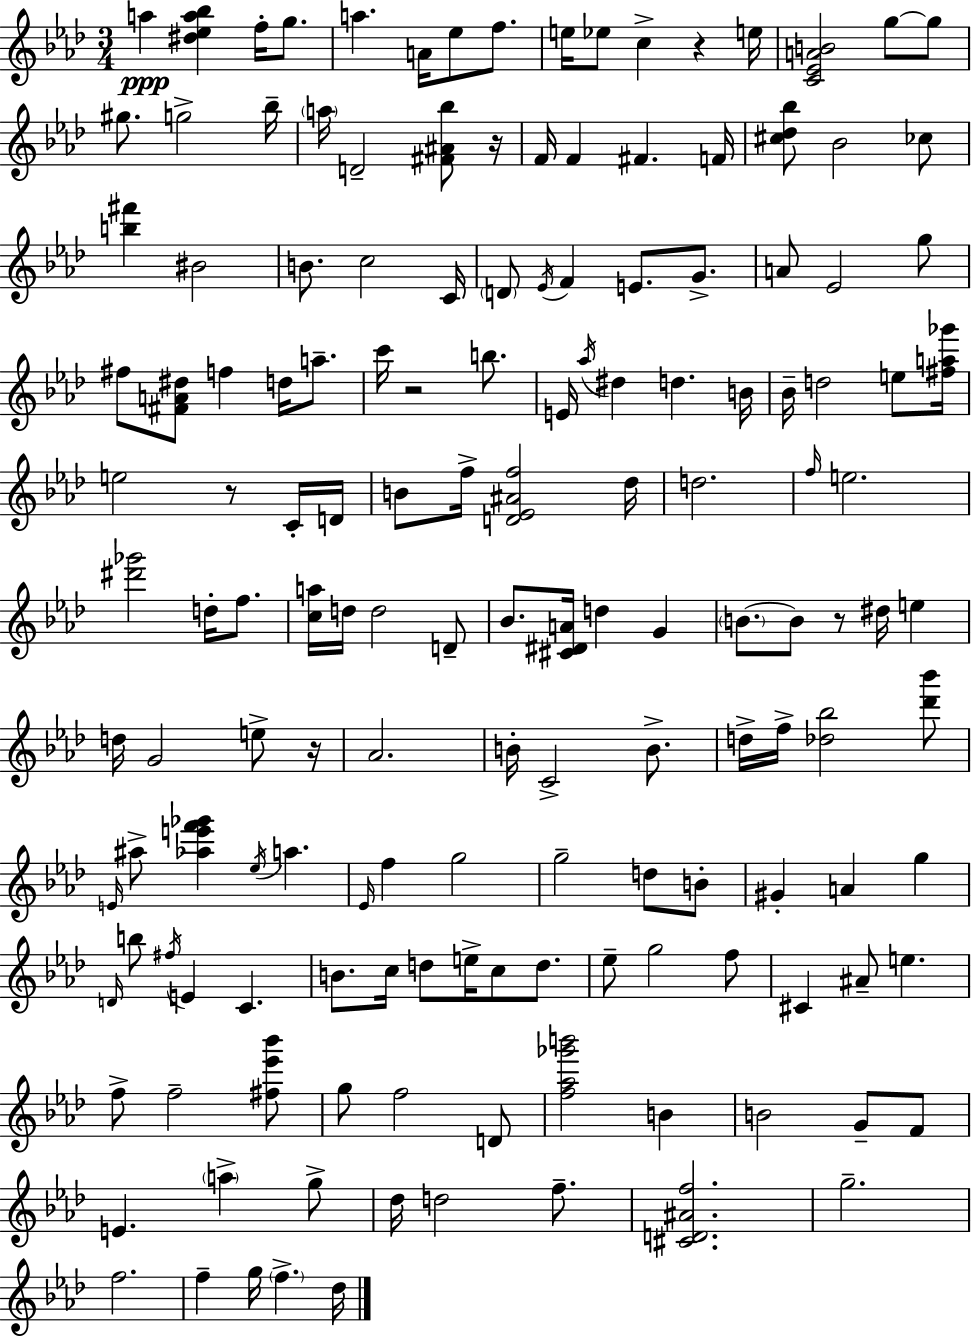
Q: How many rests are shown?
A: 6